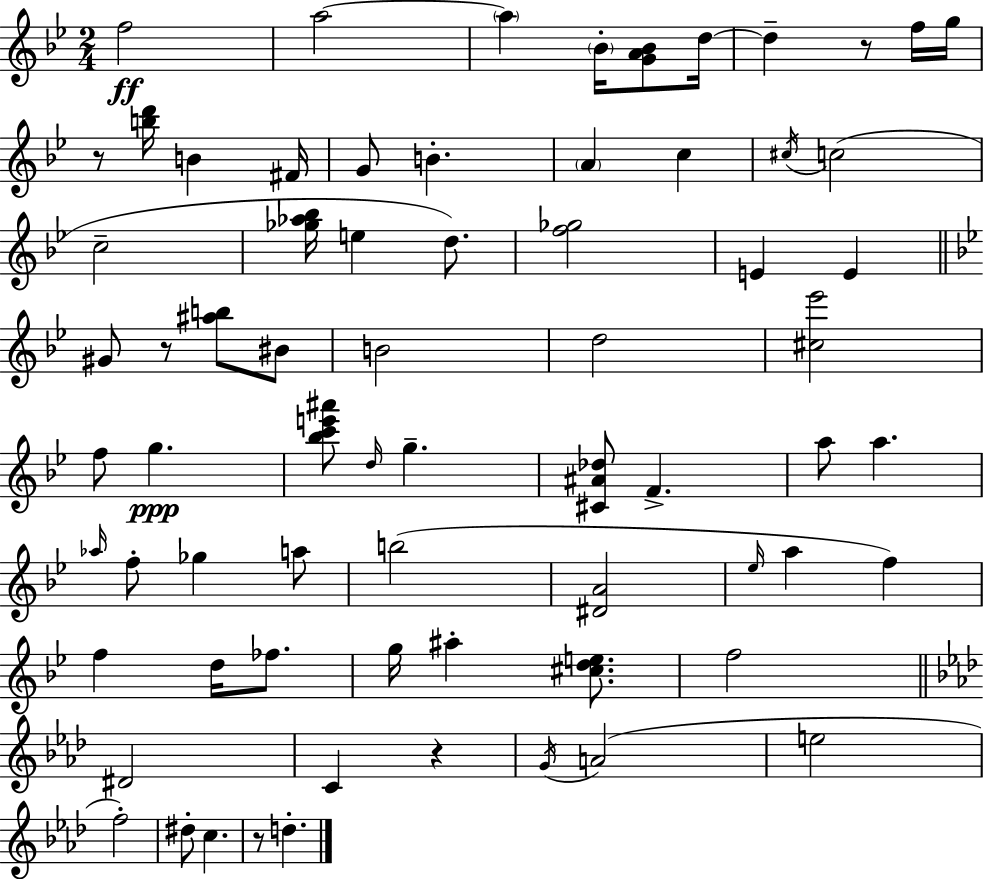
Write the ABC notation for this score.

X:1
T:
M:2/4
L:1/8
K:Bb
!ff!f4 | a4- | a2 .B/2 [GAB] d/2- | !tenuto!d2 z f/2 g/2 |
z [=bd']/2 =B2 ^F/2 | G .=B3 | A2 c2 | {/^c/2} (=c4 |
!tenuto!c4 | [_g_ab]/2 =e2 d3/2) | [f_g]4 | =E2 =E2 ||
K:Bb
^G z [^a=b] ^B | =B4 | d4 | [^ce']4 |
f !ppp!g3 | [bc'=e'^a'] {d/2} !tenuto!g3 | [^C^A_d] !accent!F3 | a a3 |
{_a/2} .f _g2 =a | (=b4 | [^DA]4 | {e/2} a2 f2) |
f2 d/2 _f3/2 | g/2 .^a2 [^cd=e]3/2 | f4 ||
K:Fm
^D4 | C2 z2 | {/G/2} (=A4 | =e4 |
.f4) | .^d c3 | z .=d3 |]